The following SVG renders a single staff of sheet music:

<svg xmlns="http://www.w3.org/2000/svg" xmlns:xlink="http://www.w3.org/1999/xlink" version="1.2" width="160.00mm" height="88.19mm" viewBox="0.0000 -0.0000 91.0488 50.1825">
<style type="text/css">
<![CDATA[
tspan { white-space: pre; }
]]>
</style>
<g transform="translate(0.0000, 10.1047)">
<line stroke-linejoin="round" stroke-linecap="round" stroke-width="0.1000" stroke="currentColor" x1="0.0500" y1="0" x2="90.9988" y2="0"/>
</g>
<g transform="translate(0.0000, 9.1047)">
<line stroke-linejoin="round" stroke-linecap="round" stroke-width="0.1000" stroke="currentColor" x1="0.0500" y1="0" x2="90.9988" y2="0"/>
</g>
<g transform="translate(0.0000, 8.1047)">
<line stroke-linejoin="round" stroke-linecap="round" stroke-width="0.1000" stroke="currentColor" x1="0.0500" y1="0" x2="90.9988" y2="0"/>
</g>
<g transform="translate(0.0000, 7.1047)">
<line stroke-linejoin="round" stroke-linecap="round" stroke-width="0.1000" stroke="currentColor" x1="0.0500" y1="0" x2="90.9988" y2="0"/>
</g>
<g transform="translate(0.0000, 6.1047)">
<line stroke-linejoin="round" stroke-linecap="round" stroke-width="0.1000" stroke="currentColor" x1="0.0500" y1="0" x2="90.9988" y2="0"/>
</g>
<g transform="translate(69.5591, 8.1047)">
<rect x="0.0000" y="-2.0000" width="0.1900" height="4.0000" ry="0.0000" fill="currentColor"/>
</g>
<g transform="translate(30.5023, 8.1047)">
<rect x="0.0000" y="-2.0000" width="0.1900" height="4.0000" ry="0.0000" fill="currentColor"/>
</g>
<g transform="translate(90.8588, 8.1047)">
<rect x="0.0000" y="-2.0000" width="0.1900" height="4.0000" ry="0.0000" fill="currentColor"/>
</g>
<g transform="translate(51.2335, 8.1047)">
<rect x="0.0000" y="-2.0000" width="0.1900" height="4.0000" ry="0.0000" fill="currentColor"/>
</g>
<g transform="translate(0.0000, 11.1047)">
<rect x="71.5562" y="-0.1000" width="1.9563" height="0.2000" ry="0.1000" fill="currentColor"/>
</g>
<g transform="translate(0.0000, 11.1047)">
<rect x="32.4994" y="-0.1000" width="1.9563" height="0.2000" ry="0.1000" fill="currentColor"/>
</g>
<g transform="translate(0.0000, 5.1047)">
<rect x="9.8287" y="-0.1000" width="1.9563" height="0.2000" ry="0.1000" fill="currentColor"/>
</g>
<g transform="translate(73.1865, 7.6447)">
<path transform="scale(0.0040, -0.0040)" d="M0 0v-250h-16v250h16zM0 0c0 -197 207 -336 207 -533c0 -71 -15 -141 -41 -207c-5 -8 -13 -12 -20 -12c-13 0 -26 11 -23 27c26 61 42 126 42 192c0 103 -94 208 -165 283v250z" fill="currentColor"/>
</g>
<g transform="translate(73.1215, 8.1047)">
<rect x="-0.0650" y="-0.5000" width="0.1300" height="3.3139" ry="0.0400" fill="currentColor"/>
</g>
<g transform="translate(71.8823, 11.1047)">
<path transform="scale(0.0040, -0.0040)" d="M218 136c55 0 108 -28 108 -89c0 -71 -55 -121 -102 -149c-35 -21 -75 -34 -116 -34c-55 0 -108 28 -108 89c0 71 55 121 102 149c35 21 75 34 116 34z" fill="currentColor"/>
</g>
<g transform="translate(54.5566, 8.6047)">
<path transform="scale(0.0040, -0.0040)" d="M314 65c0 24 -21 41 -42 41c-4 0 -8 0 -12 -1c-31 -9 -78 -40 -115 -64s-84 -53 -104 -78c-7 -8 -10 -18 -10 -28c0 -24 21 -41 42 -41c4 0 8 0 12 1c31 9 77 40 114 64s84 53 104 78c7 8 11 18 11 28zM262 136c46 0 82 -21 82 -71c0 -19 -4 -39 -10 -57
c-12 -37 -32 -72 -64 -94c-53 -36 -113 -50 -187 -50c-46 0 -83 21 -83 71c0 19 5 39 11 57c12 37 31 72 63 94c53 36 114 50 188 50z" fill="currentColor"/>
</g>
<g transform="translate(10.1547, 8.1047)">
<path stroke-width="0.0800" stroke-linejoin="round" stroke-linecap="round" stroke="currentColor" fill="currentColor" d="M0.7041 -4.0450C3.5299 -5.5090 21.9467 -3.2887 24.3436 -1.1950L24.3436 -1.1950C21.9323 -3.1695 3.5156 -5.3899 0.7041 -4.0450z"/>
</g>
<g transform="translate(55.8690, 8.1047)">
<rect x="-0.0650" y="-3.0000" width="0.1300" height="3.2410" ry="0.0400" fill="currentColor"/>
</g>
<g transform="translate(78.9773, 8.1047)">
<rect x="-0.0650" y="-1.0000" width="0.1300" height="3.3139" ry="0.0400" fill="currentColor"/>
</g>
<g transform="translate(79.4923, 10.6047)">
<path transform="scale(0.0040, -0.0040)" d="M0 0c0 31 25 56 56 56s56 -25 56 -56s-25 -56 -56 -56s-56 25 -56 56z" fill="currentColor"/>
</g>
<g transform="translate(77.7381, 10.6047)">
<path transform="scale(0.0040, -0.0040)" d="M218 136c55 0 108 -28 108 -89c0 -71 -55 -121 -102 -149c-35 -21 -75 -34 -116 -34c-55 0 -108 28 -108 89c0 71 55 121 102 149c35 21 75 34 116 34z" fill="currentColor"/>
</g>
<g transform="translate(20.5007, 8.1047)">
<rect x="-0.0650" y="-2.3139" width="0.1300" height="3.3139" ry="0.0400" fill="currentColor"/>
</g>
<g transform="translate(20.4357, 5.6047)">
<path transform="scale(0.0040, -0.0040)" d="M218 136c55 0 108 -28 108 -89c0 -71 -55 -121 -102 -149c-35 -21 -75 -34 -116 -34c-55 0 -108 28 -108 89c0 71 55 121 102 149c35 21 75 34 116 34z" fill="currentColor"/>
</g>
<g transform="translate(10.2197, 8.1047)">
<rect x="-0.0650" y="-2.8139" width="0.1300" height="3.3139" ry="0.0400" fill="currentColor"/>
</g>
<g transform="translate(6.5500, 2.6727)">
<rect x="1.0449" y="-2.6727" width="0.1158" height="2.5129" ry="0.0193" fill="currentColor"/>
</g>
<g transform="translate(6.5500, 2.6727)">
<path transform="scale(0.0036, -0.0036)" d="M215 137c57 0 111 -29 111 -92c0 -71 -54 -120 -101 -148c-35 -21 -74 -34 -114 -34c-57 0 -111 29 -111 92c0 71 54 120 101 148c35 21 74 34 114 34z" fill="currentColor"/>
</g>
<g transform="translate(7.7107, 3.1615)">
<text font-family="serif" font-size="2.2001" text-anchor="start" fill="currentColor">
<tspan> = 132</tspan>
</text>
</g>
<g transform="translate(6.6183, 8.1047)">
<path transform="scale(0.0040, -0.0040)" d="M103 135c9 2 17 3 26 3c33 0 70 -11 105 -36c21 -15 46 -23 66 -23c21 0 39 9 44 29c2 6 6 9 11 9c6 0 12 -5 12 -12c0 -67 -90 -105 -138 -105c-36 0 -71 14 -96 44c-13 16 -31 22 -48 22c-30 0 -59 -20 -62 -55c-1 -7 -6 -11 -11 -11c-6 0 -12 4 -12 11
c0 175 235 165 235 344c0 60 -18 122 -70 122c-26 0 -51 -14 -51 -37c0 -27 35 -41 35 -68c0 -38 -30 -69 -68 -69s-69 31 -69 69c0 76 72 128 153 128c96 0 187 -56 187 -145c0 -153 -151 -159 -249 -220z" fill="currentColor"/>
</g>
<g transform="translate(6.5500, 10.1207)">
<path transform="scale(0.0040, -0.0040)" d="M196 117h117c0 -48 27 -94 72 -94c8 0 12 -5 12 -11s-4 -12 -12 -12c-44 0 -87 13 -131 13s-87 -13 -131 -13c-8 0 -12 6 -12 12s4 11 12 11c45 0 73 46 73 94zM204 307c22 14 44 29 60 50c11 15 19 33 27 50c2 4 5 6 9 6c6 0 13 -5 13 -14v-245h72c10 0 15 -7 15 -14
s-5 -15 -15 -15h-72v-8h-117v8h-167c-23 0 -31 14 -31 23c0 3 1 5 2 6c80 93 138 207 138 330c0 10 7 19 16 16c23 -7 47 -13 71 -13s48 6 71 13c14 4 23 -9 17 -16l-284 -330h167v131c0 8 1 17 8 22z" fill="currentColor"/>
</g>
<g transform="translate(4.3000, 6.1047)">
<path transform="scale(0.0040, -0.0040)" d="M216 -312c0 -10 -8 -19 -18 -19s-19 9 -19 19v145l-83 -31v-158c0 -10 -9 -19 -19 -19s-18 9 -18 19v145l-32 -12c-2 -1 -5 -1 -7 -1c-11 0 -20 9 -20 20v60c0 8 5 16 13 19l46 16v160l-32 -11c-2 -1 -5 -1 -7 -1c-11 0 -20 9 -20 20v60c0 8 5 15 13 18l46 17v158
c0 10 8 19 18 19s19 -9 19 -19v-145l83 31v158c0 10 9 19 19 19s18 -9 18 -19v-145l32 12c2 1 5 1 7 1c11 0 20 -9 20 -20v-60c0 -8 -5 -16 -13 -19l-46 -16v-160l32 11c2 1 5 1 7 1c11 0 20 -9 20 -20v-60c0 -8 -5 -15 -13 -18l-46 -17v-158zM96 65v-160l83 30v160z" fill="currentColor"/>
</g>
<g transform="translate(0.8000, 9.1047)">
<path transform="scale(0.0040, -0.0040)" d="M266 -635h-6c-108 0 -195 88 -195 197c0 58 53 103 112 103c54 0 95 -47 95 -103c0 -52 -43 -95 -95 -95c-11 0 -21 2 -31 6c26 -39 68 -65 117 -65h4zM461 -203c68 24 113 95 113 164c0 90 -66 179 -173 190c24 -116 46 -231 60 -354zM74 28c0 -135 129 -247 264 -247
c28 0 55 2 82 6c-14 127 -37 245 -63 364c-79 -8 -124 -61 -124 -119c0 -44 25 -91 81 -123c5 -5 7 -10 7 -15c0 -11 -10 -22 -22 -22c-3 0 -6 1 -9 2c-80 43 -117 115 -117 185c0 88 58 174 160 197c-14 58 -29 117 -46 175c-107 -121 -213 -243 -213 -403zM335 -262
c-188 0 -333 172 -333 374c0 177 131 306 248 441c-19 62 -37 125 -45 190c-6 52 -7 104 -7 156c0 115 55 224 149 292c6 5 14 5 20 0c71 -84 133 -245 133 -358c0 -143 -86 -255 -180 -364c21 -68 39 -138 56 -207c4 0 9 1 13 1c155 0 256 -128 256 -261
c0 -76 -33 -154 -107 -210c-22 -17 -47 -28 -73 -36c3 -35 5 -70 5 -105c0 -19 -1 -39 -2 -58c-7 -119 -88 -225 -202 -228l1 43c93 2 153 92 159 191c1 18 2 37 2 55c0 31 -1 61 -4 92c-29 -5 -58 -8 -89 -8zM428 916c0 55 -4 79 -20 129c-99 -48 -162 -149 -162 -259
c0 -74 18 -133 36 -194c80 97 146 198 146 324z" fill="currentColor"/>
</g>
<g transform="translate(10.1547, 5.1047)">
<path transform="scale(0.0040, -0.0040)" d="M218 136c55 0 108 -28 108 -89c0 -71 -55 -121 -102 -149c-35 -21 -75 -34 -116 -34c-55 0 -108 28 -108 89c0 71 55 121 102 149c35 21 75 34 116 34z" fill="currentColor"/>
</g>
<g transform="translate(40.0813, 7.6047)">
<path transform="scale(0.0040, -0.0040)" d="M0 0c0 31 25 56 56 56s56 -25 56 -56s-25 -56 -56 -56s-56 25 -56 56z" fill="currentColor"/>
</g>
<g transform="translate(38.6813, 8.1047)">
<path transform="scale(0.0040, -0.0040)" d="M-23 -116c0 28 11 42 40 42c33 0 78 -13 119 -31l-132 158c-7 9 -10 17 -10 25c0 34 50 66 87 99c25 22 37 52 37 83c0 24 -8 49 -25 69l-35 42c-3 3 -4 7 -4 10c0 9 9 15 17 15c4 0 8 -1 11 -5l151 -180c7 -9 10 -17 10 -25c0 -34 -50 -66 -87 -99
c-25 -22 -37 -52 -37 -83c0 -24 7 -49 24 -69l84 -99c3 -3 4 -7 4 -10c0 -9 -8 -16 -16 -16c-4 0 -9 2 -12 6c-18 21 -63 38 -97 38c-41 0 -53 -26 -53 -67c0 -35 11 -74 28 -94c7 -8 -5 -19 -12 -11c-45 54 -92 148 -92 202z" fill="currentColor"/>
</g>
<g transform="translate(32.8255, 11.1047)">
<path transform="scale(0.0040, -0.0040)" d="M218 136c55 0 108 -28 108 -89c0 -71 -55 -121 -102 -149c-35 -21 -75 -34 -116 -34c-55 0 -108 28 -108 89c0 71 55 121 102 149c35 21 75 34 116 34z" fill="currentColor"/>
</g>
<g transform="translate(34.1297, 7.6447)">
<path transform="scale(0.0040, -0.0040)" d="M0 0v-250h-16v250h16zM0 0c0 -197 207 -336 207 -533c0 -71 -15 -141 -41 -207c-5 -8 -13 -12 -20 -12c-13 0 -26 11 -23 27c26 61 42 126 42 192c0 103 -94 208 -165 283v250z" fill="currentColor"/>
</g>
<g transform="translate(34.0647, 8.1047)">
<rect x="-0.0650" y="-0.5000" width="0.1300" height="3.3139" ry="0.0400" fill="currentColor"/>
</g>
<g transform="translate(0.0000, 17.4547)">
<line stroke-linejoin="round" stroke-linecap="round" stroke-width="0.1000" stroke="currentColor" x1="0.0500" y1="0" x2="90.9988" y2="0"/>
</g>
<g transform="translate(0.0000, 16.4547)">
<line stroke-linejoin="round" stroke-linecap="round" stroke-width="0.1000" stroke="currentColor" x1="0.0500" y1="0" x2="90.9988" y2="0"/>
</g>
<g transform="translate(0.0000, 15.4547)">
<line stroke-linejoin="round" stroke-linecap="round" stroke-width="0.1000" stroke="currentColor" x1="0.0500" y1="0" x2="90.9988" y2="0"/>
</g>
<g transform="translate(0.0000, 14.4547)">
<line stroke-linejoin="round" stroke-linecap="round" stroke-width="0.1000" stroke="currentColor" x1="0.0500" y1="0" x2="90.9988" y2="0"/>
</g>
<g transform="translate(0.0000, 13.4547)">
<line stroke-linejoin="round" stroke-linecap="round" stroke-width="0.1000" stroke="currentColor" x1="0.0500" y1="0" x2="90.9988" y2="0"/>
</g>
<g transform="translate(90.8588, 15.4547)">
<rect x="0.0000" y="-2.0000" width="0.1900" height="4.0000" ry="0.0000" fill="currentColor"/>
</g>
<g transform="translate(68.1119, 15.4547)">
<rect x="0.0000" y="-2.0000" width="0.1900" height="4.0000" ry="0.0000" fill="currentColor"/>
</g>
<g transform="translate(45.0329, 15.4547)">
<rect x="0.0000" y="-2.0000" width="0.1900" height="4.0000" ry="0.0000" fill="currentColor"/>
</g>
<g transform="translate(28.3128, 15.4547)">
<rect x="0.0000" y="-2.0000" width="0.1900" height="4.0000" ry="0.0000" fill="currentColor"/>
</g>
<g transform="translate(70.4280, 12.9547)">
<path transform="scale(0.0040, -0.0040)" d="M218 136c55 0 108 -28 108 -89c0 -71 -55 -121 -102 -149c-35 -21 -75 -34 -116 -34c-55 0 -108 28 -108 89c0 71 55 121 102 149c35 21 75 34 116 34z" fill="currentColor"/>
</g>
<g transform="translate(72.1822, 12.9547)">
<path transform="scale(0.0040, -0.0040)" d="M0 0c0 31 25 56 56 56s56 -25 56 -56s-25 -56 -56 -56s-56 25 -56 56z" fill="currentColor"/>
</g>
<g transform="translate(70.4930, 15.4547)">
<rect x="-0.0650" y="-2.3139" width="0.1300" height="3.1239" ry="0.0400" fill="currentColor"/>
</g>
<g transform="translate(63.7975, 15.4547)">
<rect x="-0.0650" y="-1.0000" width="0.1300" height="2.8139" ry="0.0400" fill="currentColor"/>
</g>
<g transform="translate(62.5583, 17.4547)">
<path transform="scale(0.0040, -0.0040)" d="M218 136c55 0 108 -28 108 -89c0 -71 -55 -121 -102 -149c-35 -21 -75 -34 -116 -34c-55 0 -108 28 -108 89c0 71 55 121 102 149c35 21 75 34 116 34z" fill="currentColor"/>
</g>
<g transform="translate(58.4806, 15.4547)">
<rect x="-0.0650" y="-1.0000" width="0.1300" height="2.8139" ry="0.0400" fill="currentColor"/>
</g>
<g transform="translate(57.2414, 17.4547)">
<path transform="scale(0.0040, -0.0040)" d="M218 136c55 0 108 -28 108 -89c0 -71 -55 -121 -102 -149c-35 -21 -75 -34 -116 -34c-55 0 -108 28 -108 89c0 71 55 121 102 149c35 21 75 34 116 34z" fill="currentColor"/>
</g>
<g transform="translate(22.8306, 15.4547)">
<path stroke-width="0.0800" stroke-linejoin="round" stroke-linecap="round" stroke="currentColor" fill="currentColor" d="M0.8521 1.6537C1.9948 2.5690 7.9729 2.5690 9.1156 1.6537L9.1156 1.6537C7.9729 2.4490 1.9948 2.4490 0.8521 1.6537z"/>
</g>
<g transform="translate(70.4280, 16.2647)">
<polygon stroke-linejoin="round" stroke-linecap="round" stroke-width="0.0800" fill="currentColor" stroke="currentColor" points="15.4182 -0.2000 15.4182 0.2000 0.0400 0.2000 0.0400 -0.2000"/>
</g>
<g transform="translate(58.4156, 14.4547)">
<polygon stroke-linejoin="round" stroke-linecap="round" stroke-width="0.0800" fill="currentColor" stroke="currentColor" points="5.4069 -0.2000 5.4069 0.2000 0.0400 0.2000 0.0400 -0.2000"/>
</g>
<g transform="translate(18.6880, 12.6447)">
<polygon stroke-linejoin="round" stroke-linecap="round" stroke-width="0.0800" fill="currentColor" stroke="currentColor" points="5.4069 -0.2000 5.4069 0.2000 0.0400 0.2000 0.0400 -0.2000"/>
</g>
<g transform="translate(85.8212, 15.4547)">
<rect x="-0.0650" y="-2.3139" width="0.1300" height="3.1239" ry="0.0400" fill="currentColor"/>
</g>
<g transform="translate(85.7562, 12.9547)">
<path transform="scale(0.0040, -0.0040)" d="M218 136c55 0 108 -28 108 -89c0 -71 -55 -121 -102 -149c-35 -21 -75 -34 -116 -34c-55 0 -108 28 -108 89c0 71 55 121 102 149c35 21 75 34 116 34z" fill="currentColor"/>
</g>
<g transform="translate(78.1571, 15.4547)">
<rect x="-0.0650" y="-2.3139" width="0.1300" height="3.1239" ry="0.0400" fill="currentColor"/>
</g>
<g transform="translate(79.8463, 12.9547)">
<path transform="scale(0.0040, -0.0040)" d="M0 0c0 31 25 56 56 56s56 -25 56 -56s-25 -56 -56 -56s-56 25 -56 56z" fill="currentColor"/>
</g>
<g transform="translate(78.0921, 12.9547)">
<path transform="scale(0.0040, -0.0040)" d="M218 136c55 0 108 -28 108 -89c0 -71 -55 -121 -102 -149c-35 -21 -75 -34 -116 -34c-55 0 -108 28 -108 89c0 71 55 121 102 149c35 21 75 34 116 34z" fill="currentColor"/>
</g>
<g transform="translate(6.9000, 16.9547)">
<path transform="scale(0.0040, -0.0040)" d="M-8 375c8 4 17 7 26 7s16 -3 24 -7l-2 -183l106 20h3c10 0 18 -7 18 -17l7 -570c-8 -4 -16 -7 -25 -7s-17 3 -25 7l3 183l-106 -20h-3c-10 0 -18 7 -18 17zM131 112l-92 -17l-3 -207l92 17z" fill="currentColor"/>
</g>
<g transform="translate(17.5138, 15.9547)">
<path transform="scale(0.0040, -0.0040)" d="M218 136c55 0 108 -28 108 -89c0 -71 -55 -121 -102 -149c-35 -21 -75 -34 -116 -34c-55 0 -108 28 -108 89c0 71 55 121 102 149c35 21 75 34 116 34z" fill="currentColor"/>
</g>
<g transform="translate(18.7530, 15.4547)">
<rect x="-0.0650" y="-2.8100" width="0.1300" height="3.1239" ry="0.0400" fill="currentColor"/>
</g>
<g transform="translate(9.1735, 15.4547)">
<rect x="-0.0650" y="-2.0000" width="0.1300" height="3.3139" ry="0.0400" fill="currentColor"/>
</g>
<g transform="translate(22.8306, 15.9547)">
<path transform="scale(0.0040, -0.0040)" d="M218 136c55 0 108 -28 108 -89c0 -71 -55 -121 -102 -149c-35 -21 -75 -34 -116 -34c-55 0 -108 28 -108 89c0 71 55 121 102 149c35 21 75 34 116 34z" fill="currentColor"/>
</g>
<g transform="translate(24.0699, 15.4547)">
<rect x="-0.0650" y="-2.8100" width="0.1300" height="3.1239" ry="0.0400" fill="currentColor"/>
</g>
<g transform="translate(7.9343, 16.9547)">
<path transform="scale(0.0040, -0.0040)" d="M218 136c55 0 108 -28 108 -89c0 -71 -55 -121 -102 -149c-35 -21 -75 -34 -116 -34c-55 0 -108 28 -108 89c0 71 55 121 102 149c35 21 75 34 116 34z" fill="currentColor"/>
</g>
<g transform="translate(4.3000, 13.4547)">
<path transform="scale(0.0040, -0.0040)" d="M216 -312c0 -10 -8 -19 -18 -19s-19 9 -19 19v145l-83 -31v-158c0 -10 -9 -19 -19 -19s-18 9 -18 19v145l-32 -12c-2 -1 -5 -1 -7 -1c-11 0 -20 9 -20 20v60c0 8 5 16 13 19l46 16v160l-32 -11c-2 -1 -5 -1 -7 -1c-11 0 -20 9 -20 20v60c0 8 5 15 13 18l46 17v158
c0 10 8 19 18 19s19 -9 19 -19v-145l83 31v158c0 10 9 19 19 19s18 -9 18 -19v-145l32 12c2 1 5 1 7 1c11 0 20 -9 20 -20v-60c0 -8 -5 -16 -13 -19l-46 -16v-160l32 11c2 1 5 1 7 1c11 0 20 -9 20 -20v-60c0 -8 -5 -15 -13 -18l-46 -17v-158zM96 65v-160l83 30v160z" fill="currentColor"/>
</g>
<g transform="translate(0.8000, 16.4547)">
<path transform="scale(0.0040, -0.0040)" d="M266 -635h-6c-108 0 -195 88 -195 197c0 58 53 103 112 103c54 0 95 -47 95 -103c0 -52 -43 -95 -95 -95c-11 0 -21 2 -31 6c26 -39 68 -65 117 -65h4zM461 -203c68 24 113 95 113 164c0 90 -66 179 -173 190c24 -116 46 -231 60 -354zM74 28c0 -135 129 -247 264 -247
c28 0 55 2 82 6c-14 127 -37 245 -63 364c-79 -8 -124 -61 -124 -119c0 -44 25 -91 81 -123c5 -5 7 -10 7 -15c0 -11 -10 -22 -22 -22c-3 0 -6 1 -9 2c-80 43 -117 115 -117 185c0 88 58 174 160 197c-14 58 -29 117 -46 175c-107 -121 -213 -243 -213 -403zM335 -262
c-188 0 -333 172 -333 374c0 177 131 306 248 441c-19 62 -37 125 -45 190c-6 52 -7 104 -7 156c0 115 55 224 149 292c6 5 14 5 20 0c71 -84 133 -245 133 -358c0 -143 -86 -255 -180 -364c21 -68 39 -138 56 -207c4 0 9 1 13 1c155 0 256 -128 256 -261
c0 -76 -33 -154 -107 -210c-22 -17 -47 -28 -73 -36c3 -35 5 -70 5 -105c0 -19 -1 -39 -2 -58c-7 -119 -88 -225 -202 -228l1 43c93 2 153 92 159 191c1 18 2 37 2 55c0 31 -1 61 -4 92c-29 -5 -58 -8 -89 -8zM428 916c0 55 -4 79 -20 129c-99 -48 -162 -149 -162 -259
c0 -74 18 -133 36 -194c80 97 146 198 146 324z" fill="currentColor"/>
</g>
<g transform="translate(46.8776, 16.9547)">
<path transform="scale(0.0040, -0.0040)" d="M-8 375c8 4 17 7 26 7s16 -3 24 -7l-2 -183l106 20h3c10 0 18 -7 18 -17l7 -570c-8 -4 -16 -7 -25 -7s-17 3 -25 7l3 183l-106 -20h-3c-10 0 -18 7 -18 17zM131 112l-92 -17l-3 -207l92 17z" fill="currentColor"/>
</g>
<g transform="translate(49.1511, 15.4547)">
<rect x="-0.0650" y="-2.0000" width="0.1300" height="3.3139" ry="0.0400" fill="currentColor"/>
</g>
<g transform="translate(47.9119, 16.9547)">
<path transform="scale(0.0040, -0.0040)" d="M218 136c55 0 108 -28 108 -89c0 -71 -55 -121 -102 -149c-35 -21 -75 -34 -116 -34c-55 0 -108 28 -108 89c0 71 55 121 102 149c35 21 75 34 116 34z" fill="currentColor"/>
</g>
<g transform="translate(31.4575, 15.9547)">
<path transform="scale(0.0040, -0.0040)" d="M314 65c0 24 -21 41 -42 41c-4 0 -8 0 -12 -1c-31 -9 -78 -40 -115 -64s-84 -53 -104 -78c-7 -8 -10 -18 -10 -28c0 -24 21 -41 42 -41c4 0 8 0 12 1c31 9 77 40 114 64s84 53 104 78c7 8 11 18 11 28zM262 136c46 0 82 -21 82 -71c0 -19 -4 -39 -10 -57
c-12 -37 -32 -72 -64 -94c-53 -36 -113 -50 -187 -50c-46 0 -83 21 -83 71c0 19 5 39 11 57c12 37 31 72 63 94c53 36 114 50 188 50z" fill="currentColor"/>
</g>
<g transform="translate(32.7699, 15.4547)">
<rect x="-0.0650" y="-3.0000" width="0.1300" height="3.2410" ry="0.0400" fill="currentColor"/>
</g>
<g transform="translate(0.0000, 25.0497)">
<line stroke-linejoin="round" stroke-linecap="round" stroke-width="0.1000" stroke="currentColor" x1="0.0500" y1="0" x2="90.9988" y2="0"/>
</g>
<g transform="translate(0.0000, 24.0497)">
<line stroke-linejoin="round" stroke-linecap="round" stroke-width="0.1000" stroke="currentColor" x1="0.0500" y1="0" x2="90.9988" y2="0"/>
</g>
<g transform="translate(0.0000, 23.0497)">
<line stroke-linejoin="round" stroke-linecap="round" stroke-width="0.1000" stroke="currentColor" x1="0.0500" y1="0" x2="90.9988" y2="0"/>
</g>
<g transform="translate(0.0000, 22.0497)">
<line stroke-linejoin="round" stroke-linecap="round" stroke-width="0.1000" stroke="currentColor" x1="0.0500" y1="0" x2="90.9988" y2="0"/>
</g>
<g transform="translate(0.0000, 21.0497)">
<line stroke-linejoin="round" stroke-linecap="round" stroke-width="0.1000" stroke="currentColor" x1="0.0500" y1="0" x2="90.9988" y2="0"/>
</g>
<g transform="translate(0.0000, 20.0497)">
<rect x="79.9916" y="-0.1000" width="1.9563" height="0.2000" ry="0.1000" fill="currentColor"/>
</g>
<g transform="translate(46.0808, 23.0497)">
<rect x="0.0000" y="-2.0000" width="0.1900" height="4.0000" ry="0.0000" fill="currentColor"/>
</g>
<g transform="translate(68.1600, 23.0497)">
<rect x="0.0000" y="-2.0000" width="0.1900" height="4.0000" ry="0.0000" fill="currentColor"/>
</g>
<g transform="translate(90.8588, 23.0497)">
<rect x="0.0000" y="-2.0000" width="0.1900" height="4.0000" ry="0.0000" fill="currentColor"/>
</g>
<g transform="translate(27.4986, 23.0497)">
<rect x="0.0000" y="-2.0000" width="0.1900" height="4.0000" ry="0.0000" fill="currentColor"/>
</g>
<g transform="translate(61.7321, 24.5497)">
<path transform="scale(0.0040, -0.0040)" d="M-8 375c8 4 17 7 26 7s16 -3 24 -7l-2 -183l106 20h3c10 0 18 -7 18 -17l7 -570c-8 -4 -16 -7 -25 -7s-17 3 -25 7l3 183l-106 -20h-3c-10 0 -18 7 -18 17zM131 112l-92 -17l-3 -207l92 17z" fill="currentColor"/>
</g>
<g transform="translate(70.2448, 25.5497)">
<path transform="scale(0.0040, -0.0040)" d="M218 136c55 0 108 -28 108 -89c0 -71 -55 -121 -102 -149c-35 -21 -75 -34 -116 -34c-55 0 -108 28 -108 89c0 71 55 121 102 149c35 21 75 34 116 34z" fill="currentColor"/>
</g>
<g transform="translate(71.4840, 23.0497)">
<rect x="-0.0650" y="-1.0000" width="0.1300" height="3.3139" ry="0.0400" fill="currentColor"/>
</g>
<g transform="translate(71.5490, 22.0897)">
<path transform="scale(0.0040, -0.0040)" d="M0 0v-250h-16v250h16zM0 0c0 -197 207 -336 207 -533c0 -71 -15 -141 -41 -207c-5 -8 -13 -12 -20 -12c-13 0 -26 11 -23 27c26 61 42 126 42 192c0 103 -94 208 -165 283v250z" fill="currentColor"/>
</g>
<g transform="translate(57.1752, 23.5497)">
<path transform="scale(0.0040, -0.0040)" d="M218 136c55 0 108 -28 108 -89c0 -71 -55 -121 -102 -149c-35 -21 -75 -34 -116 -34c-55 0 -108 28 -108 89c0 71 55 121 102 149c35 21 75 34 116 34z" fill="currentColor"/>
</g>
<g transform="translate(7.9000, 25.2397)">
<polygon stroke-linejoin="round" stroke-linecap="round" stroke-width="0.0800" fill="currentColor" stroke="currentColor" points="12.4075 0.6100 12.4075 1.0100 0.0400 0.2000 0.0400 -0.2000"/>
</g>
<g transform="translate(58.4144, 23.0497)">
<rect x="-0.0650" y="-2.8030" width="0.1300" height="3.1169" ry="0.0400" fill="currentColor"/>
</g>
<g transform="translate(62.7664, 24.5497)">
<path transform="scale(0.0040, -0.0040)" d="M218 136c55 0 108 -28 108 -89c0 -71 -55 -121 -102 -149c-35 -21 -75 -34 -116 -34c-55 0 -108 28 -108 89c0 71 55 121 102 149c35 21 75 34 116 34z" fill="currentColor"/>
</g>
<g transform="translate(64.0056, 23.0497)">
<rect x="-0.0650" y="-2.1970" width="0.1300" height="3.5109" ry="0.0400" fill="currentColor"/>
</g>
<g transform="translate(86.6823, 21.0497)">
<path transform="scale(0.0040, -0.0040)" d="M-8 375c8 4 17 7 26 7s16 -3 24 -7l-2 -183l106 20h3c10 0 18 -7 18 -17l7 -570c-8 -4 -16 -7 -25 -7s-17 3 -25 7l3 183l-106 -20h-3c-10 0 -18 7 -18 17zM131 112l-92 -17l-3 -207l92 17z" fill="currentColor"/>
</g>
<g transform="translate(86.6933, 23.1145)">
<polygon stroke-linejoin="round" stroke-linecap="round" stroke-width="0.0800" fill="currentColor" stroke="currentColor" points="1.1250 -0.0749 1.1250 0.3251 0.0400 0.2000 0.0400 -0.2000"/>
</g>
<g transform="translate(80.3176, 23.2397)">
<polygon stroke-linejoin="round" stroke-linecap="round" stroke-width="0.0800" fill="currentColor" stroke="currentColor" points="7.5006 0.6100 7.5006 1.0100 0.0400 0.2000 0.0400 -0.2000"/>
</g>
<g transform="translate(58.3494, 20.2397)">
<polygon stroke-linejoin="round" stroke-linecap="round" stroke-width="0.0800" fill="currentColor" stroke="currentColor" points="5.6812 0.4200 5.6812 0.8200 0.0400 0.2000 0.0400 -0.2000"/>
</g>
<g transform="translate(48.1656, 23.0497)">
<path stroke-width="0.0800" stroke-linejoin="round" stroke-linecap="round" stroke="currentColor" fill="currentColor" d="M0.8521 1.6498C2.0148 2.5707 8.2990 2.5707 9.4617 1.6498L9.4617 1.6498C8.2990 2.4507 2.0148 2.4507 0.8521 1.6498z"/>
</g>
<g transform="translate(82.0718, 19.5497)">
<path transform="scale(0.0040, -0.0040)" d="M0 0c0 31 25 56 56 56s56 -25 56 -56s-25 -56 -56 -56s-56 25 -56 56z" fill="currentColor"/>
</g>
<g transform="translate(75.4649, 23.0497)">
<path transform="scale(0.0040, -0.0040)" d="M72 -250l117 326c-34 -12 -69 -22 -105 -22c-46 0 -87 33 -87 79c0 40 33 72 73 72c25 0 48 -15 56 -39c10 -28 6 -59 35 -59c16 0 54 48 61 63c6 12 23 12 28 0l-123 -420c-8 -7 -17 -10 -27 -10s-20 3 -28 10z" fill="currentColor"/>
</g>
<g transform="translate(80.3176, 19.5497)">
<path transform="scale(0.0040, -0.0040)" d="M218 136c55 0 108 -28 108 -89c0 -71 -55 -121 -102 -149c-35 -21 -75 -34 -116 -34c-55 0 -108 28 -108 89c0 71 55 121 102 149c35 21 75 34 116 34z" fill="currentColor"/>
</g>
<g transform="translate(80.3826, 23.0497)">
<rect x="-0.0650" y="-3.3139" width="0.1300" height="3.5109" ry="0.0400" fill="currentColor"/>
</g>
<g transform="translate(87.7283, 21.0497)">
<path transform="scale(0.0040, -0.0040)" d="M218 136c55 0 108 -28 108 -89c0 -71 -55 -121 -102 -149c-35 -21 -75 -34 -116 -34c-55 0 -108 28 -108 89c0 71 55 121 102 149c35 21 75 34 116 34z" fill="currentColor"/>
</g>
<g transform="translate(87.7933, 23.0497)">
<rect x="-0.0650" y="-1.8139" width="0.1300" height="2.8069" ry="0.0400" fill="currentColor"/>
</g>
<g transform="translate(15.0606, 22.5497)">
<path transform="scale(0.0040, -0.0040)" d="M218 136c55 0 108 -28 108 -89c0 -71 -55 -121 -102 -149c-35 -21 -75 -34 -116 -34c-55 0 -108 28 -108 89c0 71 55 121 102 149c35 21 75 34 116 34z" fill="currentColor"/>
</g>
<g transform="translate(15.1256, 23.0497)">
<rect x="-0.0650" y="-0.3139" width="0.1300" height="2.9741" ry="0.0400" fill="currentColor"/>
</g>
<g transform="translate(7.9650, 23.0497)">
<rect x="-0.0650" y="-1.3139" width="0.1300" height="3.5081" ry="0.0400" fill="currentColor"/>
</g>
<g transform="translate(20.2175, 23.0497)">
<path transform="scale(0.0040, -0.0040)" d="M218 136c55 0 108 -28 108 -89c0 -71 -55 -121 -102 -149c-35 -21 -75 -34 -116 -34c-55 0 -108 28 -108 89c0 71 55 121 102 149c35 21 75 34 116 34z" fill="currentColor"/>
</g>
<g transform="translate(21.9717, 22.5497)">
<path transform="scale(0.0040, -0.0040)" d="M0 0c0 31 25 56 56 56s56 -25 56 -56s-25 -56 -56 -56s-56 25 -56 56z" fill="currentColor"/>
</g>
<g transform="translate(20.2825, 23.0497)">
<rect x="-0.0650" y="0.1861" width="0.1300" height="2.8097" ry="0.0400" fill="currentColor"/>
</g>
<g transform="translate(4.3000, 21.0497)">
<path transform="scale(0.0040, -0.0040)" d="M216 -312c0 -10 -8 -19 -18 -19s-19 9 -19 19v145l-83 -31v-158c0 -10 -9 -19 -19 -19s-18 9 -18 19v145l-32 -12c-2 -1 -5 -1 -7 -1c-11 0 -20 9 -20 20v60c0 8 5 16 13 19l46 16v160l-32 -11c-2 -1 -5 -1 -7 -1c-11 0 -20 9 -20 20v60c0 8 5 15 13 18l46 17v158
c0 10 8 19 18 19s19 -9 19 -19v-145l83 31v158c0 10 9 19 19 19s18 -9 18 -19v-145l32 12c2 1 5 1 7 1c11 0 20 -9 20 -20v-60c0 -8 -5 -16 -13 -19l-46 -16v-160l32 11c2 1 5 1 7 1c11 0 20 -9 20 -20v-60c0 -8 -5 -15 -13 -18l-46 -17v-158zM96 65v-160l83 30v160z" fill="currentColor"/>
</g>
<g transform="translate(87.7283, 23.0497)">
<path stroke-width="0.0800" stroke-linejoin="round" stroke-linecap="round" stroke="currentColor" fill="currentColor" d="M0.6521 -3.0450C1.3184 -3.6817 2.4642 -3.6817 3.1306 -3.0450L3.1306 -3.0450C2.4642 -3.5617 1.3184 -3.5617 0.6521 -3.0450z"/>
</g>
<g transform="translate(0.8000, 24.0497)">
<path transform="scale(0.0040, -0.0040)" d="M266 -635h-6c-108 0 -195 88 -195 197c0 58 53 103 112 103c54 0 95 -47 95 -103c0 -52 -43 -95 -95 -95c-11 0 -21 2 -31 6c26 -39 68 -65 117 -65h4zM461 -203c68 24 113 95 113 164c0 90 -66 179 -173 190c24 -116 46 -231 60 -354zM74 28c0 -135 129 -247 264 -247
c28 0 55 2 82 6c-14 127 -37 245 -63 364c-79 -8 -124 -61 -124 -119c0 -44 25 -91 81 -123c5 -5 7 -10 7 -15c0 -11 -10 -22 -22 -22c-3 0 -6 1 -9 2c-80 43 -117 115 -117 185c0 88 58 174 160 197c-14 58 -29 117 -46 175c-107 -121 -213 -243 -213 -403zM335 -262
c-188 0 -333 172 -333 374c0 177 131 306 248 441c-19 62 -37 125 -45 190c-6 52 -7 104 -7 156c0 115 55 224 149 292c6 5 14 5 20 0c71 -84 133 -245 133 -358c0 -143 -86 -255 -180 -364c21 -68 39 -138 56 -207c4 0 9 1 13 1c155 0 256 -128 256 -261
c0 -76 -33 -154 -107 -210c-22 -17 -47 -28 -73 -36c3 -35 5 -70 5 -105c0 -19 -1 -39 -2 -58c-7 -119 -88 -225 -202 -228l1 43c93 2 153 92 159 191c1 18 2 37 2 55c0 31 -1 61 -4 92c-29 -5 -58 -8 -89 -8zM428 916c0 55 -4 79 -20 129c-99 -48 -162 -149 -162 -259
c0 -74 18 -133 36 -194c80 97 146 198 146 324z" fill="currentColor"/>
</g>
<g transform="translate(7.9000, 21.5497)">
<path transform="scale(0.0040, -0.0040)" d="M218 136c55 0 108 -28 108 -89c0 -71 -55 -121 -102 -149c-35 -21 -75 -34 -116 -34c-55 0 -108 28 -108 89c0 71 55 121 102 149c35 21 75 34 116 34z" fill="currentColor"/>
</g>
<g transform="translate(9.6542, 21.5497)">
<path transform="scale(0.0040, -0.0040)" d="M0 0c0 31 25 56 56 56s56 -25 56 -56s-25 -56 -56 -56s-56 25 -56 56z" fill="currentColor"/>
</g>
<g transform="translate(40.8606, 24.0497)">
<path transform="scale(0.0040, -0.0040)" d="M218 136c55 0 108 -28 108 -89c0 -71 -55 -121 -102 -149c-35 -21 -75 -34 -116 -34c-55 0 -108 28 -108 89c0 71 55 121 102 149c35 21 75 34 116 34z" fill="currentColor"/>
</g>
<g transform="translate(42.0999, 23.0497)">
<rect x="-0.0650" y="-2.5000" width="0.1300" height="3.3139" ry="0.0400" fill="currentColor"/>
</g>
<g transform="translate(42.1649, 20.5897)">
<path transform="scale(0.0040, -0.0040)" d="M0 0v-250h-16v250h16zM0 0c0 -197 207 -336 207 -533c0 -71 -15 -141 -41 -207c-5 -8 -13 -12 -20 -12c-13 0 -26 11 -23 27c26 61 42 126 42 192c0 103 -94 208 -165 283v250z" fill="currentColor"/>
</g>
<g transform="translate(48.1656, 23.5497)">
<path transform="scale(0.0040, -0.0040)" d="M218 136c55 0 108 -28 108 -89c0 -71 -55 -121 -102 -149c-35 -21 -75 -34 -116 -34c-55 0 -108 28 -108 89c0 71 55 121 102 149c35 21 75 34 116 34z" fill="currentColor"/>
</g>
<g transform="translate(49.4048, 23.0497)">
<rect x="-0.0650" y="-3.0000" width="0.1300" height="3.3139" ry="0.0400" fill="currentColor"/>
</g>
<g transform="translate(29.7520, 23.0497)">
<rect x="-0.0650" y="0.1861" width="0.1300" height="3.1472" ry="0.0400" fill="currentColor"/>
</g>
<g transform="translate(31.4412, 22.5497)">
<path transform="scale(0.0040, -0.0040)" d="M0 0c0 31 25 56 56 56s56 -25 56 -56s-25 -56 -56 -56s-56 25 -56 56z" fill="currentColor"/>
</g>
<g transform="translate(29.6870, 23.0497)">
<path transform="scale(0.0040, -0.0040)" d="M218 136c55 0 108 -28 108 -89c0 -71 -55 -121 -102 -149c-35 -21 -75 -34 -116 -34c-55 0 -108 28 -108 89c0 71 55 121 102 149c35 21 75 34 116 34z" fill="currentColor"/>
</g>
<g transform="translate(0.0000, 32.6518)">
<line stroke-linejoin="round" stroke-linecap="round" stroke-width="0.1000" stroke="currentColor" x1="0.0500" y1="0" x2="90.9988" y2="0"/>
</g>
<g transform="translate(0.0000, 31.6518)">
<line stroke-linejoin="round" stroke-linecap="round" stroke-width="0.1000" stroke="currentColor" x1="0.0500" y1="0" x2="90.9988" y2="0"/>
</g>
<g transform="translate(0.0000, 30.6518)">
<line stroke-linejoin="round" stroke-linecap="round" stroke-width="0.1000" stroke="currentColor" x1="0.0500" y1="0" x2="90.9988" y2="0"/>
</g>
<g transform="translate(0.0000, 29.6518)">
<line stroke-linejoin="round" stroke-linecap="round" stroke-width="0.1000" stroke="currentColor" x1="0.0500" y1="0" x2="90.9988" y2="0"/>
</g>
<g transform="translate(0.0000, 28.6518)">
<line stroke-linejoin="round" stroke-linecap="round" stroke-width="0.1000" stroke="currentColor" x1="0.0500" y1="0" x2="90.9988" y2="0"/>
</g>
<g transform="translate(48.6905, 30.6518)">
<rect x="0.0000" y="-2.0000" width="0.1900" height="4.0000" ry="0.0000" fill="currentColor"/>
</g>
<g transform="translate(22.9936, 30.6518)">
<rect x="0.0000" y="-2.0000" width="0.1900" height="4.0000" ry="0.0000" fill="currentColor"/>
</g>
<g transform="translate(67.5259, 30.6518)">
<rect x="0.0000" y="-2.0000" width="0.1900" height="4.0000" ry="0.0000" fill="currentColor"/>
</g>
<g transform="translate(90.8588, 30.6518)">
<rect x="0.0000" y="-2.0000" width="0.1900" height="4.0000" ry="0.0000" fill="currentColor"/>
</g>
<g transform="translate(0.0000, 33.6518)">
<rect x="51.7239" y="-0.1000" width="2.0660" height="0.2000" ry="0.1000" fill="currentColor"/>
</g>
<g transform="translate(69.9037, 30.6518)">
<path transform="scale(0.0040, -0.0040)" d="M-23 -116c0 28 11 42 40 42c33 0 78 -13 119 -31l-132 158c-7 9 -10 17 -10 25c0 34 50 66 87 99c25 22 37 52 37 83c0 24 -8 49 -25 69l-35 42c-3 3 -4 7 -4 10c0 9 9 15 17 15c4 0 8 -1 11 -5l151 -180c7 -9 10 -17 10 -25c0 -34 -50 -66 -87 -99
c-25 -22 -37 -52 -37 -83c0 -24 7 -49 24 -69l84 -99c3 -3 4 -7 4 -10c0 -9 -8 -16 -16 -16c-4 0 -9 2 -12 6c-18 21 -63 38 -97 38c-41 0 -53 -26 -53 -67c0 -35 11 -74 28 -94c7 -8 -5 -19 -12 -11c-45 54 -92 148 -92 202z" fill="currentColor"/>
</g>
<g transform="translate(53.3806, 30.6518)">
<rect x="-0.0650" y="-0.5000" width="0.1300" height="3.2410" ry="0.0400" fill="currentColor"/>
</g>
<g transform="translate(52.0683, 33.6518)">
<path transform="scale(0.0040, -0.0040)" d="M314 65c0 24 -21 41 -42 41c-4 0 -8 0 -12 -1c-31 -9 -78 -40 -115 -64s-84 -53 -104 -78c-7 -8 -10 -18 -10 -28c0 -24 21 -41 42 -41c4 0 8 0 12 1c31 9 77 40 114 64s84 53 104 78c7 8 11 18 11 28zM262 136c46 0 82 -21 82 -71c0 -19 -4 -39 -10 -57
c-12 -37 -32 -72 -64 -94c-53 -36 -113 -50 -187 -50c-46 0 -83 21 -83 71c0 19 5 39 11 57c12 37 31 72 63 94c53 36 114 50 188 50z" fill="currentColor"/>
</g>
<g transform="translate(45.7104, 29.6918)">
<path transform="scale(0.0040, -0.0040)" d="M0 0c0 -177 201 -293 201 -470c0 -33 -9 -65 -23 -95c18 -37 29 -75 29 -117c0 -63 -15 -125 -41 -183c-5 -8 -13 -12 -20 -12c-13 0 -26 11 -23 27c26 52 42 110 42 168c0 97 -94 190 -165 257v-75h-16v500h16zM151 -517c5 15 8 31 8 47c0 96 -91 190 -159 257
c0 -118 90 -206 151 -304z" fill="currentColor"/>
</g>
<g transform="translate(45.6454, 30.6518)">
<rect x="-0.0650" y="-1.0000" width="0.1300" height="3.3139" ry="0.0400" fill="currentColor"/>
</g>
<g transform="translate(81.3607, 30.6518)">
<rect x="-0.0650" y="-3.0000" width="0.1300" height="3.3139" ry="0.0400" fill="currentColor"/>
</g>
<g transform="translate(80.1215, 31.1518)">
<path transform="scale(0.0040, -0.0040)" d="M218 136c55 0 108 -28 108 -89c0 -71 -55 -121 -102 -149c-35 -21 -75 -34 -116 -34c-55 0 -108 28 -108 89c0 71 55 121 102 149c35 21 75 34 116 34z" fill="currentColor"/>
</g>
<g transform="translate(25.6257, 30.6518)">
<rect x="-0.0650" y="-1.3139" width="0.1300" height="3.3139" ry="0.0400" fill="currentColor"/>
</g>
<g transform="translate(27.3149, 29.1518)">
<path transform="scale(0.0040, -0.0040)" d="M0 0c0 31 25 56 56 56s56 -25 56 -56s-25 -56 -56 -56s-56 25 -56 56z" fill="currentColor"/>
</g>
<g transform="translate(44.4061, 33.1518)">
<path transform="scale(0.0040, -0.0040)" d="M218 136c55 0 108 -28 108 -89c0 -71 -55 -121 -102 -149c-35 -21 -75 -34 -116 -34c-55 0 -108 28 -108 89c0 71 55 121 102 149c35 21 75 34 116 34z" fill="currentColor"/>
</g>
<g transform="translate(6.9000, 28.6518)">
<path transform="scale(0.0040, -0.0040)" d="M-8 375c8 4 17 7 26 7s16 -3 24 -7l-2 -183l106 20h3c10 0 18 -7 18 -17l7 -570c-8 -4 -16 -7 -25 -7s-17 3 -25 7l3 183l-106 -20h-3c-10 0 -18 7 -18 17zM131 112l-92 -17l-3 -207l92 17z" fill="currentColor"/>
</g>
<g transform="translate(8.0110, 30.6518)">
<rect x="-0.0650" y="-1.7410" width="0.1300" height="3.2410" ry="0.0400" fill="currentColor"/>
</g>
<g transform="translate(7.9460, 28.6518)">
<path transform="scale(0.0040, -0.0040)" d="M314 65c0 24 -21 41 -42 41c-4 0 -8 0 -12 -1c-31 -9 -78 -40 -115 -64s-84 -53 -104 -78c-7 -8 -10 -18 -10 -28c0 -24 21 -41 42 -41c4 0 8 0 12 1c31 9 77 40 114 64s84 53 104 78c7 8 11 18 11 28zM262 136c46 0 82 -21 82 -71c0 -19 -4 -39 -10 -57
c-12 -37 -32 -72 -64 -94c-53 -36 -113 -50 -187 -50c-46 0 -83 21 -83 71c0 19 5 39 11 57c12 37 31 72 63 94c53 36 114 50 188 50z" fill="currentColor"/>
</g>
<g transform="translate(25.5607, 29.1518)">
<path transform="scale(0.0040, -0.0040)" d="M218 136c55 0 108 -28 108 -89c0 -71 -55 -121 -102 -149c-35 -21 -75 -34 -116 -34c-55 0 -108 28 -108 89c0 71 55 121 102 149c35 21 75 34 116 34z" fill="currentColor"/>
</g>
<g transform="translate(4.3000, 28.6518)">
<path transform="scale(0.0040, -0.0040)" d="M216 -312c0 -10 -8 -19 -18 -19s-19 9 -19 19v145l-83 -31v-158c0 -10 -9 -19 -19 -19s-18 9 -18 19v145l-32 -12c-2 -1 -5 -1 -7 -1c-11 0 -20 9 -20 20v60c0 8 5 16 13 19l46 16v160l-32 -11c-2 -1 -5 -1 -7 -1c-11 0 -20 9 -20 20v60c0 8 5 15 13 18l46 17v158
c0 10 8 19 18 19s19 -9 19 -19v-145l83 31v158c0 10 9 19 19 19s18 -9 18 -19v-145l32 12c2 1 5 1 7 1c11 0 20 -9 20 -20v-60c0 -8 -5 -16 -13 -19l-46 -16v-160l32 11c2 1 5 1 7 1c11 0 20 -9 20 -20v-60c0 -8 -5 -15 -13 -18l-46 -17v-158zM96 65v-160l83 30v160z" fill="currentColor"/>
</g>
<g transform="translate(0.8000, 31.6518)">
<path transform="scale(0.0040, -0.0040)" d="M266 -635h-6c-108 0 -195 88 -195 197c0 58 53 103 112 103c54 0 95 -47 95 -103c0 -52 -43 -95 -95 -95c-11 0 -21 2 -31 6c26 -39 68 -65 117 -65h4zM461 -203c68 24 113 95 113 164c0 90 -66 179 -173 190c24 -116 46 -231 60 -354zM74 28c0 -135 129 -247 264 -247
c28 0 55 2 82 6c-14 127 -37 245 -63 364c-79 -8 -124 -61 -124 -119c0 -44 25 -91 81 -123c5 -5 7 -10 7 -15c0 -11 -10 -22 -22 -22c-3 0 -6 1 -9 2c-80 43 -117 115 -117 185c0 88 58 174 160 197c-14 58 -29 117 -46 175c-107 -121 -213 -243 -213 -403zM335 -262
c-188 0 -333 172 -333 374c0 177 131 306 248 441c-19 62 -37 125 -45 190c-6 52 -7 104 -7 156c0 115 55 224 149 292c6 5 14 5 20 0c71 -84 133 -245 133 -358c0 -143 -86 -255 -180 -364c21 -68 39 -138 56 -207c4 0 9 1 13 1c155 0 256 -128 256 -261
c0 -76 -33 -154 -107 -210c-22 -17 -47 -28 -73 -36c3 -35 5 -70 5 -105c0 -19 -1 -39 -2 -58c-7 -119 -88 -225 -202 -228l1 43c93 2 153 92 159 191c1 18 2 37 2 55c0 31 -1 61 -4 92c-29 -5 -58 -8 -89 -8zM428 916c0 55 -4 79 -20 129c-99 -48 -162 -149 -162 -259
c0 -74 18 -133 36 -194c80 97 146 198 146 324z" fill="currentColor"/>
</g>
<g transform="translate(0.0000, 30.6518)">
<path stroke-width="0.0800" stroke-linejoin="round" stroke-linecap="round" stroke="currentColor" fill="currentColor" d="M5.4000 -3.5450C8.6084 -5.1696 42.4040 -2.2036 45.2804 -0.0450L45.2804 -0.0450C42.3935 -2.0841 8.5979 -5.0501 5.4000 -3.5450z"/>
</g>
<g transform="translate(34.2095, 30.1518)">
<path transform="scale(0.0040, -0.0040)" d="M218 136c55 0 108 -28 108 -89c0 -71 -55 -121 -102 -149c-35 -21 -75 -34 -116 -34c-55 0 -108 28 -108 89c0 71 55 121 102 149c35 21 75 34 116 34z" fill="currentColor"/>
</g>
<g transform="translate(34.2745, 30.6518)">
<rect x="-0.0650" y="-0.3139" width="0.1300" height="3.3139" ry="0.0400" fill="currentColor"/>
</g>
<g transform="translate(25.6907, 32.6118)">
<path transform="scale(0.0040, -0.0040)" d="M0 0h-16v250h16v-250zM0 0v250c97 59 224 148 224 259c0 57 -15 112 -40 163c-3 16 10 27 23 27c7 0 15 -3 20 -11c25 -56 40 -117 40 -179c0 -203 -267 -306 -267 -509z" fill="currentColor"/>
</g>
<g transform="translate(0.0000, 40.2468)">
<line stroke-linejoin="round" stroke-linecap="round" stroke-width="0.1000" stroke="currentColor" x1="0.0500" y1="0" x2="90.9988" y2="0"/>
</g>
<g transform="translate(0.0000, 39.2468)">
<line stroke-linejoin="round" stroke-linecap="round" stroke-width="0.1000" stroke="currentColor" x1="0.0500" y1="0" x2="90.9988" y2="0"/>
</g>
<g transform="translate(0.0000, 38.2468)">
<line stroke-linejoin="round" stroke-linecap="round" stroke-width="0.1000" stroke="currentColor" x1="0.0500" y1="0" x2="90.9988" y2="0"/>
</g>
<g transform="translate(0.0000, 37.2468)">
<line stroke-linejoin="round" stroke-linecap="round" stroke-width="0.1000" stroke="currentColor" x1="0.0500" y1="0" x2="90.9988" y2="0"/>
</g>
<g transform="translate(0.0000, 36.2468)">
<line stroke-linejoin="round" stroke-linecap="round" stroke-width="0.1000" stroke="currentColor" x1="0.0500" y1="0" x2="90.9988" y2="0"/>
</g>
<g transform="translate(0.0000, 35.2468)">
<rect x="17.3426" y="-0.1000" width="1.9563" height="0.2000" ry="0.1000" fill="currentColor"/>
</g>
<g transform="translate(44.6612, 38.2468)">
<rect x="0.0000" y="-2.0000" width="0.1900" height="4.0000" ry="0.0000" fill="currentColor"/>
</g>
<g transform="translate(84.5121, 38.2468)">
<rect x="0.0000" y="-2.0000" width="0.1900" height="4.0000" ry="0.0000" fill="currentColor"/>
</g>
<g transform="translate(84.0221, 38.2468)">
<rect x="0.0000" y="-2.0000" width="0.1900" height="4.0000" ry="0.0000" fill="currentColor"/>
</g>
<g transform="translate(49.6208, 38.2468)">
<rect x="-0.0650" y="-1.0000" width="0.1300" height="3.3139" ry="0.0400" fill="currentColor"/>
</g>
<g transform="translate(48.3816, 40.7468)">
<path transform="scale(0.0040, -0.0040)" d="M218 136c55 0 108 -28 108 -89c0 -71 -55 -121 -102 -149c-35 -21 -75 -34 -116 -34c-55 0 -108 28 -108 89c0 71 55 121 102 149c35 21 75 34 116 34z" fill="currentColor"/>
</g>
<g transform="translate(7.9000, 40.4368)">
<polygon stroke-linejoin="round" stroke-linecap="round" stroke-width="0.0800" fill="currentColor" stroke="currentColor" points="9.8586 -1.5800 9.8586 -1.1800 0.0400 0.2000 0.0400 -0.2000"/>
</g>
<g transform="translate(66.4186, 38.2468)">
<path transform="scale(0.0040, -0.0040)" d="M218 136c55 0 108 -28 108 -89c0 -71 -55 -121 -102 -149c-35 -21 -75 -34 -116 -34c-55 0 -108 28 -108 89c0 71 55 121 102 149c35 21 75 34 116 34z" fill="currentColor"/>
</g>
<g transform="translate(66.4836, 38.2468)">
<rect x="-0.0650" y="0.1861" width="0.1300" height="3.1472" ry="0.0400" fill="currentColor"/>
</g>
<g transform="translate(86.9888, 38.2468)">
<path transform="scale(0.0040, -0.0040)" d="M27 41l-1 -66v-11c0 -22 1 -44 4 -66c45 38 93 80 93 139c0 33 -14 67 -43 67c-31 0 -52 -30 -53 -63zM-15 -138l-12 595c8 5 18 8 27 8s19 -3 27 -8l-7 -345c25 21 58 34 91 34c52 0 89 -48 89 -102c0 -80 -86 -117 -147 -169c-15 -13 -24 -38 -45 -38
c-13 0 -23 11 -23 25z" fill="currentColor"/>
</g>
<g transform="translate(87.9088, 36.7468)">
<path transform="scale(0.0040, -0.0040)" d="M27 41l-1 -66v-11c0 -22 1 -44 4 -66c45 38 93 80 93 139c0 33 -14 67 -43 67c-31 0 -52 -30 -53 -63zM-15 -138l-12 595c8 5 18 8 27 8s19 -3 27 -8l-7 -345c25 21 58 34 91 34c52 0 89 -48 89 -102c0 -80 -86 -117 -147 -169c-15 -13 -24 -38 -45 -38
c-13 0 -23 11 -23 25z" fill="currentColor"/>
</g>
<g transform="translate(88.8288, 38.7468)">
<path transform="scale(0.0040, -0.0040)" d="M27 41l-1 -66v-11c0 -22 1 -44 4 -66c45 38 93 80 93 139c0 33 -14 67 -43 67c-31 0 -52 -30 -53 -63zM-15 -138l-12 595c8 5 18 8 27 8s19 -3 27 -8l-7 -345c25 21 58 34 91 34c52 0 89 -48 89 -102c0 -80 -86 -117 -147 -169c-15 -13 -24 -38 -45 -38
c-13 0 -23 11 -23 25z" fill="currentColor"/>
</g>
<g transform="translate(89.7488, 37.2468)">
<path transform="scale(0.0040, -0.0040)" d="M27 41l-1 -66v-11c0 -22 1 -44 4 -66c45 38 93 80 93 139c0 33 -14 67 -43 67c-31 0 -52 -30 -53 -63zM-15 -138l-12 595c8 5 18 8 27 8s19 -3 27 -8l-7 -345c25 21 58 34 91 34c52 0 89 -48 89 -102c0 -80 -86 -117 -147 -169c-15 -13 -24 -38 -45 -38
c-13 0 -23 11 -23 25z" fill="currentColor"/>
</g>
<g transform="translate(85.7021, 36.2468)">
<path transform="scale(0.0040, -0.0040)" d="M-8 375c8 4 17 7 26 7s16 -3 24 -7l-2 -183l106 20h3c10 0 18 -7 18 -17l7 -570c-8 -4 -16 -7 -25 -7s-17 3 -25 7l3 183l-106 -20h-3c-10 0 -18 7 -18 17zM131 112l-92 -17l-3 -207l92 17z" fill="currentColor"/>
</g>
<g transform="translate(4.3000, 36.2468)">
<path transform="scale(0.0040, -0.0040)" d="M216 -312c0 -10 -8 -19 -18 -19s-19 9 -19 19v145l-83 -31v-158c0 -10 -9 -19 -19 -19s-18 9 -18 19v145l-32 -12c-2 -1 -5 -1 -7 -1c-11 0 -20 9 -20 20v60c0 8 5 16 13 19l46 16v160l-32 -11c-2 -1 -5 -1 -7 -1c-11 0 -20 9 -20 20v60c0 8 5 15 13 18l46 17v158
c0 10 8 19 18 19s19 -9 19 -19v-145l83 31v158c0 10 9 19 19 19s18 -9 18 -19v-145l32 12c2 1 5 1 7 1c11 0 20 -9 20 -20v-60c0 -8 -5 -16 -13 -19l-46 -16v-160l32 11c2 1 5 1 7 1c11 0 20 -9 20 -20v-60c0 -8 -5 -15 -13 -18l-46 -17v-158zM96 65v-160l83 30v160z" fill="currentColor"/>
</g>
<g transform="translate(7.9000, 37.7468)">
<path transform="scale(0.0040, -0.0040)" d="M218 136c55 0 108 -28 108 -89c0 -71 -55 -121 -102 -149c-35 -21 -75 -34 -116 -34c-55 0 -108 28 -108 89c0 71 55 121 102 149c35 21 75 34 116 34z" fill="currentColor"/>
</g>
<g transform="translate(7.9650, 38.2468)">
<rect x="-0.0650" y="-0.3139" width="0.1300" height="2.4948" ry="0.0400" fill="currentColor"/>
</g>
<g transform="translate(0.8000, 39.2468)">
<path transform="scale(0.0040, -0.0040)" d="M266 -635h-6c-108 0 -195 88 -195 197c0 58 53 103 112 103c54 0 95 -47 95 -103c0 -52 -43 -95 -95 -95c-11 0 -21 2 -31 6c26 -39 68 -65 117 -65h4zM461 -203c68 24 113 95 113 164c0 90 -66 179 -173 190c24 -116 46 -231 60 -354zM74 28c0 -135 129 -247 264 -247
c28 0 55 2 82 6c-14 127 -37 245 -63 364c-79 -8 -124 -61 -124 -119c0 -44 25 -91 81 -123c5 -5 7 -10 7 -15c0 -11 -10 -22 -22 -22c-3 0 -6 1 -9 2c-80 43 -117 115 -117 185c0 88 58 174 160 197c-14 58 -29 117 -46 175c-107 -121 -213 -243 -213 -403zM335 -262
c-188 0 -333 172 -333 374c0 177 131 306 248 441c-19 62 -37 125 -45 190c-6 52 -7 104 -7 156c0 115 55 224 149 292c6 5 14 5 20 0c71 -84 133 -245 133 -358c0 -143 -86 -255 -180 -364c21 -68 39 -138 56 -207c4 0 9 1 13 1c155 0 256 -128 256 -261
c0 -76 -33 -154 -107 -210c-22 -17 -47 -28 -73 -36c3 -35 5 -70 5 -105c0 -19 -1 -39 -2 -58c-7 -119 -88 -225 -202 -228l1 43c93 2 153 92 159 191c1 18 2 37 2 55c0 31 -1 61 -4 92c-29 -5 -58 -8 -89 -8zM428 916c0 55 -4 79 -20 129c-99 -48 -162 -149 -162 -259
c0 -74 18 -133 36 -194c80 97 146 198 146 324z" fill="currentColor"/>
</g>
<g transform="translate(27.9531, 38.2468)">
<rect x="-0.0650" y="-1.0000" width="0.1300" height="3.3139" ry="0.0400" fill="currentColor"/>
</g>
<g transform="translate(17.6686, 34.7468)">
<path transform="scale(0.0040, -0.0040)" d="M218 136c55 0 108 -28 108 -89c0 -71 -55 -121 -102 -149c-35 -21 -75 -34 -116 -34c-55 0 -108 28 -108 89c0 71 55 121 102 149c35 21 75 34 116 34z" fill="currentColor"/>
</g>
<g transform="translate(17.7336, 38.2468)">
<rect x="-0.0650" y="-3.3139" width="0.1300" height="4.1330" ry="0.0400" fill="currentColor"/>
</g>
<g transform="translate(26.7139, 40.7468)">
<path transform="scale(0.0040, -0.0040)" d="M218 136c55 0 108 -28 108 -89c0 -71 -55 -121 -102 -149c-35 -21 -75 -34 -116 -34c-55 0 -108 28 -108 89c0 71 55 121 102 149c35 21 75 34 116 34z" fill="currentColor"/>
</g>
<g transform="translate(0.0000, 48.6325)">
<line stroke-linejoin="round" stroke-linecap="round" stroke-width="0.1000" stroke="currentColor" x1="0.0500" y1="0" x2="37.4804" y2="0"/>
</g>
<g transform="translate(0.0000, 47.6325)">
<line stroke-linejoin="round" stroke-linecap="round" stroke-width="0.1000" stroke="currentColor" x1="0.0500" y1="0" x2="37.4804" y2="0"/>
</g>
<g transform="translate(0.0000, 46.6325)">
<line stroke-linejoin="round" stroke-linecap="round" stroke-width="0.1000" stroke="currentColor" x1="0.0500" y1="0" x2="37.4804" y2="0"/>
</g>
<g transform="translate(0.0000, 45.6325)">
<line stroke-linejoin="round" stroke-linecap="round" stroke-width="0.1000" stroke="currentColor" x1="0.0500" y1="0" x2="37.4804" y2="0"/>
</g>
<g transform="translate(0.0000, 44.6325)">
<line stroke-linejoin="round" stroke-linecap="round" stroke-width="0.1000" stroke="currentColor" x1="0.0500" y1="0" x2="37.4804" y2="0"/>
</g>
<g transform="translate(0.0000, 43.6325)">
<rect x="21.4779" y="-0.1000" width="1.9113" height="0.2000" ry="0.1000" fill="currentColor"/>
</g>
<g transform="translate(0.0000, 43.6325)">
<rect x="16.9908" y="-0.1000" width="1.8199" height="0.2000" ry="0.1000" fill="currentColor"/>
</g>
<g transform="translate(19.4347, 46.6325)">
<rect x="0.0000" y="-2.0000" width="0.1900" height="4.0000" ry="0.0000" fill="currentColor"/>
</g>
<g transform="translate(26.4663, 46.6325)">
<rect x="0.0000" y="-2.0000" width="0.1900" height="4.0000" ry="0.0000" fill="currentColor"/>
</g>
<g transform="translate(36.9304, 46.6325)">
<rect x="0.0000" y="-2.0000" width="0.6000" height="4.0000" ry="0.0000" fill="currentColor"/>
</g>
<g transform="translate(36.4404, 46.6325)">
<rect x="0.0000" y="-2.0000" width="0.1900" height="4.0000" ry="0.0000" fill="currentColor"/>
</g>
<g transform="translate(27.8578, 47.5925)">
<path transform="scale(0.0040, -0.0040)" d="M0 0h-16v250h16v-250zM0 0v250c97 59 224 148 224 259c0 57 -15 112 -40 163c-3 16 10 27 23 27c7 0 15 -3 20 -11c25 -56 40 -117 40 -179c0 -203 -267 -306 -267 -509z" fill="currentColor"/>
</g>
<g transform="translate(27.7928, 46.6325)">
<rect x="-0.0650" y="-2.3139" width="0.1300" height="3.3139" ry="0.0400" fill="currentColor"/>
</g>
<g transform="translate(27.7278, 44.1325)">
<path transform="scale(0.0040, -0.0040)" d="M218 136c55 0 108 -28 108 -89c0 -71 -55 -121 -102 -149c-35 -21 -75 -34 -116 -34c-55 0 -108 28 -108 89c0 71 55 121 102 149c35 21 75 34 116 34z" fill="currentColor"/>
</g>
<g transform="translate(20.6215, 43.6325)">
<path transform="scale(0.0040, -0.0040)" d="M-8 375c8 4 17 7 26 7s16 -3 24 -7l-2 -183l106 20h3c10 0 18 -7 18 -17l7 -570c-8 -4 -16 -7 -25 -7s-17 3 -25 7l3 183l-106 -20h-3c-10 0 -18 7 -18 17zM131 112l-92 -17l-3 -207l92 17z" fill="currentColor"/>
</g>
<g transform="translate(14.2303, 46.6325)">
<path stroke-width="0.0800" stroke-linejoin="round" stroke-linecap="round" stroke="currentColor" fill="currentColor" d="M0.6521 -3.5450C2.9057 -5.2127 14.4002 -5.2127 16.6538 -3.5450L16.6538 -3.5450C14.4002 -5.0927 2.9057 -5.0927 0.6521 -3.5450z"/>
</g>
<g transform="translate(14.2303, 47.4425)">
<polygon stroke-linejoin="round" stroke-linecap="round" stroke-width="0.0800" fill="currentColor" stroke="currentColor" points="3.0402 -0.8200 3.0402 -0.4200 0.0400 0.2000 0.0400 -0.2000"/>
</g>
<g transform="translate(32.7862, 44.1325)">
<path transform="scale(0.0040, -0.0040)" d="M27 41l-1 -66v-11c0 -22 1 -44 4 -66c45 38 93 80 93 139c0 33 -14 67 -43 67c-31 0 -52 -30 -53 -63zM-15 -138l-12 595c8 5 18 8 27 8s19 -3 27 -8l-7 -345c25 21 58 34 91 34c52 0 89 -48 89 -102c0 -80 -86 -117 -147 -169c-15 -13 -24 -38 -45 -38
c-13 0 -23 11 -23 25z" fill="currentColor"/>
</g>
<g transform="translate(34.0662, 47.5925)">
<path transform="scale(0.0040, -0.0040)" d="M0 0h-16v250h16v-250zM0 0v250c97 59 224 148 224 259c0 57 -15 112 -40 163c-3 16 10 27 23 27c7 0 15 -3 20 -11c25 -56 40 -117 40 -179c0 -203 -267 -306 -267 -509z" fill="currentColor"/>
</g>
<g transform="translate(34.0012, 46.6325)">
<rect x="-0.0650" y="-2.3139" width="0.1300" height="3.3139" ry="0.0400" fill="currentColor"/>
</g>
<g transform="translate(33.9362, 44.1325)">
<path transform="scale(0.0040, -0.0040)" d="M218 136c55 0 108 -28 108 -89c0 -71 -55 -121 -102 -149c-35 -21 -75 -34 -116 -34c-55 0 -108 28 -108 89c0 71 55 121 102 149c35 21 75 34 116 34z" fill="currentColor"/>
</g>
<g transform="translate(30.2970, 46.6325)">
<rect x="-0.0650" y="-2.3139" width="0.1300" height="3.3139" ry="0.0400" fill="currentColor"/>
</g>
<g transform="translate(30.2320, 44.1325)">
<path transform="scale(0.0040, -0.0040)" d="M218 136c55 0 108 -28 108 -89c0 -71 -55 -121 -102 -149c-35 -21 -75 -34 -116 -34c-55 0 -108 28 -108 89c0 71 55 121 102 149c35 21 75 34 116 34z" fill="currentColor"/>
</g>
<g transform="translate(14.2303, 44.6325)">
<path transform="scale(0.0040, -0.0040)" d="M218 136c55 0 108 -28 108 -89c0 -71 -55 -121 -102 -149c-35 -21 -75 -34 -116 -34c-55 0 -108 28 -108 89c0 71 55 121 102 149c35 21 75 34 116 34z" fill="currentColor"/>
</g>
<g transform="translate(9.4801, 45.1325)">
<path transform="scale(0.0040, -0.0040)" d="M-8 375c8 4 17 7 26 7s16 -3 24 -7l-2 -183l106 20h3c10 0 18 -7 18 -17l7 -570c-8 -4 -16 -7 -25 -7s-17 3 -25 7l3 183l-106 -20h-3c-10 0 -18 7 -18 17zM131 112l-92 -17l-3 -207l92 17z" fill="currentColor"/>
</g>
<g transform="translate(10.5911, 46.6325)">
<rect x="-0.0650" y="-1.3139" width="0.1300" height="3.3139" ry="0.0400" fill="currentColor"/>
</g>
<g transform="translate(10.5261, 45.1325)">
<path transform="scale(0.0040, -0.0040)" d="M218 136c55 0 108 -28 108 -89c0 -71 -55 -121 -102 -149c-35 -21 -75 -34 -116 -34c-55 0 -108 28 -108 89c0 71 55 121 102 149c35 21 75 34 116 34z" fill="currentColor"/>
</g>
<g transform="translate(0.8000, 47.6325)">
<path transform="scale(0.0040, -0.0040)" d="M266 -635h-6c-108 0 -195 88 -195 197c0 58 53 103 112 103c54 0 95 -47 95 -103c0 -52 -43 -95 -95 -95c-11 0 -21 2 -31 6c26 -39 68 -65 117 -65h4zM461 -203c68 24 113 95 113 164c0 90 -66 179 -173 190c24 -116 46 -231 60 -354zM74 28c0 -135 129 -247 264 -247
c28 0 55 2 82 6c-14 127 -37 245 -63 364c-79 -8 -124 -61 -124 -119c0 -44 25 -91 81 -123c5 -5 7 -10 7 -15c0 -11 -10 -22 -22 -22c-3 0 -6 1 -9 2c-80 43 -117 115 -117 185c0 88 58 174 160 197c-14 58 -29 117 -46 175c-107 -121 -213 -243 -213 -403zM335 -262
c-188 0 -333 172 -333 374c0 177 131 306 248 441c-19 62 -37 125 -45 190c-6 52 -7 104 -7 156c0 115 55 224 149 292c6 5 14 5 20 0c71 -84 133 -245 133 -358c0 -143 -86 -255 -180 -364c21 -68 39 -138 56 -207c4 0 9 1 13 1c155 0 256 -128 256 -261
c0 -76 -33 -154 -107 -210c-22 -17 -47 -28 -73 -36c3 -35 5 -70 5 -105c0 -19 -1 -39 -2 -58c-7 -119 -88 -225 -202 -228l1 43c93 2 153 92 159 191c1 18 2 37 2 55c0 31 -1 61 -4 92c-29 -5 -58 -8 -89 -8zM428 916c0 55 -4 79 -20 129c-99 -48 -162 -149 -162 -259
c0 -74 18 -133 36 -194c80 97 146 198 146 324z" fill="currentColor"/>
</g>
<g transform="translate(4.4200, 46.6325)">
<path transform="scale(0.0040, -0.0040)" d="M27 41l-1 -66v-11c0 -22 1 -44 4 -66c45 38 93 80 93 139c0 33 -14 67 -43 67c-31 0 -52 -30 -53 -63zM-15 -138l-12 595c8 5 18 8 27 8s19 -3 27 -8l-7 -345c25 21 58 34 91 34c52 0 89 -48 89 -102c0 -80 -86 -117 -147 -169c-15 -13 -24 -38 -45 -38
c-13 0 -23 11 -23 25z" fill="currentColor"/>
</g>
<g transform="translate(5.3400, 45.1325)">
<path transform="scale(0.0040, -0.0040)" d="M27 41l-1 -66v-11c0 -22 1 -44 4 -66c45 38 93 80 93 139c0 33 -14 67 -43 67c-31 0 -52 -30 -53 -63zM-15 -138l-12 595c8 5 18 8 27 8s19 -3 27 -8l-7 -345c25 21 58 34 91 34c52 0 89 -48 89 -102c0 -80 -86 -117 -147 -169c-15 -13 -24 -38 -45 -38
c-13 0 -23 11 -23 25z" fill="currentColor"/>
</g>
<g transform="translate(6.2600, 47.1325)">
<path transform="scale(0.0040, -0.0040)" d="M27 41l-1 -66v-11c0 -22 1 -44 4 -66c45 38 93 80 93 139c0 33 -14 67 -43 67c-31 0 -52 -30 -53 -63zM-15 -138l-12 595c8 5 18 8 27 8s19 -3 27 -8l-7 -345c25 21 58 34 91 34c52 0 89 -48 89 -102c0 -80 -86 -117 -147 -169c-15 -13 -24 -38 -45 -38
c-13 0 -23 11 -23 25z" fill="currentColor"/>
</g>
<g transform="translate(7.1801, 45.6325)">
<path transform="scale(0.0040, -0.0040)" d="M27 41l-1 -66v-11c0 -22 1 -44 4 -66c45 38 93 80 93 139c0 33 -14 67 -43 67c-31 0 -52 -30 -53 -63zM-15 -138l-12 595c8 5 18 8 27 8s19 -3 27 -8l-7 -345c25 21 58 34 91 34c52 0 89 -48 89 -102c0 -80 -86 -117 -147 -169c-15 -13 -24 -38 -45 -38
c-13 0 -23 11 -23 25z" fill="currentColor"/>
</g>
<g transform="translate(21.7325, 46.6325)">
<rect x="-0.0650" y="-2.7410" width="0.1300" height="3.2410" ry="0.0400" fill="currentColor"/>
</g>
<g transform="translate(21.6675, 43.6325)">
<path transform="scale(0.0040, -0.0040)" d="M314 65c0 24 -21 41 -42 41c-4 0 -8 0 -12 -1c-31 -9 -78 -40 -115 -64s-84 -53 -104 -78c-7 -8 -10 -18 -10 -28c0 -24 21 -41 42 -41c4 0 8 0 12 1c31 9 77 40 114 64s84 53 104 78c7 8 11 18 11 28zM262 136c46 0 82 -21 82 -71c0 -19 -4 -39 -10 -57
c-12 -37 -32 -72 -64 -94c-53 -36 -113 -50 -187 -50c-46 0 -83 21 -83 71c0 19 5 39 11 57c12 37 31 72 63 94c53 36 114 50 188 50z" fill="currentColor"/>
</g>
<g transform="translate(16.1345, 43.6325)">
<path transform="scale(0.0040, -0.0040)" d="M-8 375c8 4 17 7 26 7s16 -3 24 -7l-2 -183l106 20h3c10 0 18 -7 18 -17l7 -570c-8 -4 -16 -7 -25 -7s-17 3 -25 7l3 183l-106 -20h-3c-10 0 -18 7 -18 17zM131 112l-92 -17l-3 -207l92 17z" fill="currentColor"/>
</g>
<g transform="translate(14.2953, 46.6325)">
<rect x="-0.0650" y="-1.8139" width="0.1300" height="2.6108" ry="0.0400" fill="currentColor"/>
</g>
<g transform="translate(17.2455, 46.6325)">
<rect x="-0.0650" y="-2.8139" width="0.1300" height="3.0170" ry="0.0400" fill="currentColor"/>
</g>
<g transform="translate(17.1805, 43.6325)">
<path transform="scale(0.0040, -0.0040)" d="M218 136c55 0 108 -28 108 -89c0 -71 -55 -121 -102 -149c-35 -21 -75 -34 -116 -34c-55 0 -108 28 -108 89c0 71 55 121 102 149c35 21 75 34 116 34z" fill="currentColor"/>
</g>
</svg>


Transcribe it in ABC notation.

X:1
T:
M:2/4
L:1/8
Q:1/4=132
K:G
(a2 g2 | C) z3 | A4 | C D3 |
=F2 A A- | A4 | =F2 E E | g3/2 g3/2 g |
e3/2 c B3/2 | B3 G | A2- A =F | D z b3/2 (=f/2 |
=f4 | e3/2 c2 D/2) | C4 | z2 A2 |
c b D2 | D2 B2 ||
K:Fm
=e2 (f =a | =a4 | g g2) _g |]